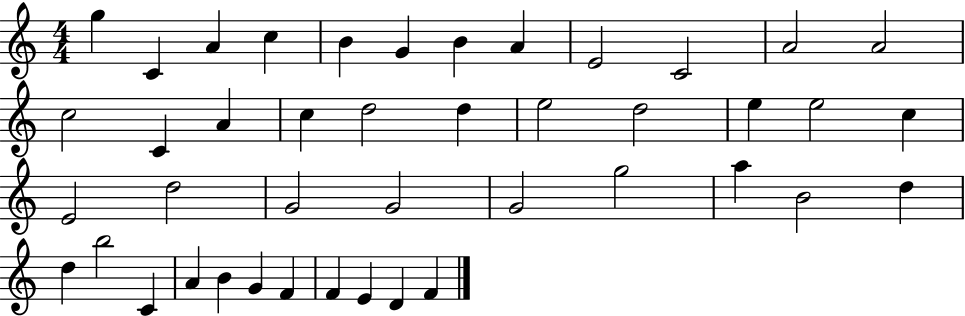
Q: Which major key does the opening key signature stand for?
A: C major